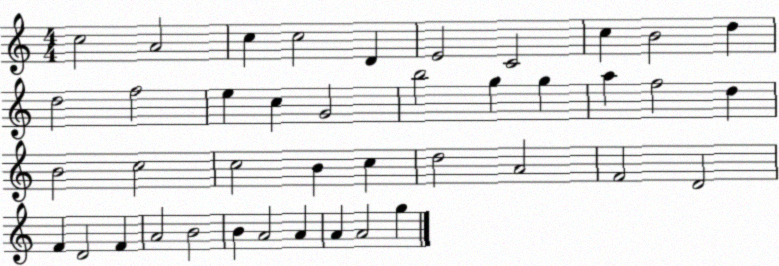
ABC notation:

X:1
T:
M:4/4
L:1/8
K:C
c4 A4 | c2 c4 D2 | E4 C4 | c2 B4 d2 |
d4 f4 | e2 c2 G4 | b4 g2 g2 | a2 f4 d2 |
B4 c4 | c4 B2 c2 | d4 A4 | F4 D4 |
F2 D4 F2 | A4 B4 | B2 A4 A2 | A2 A4 g2 |]